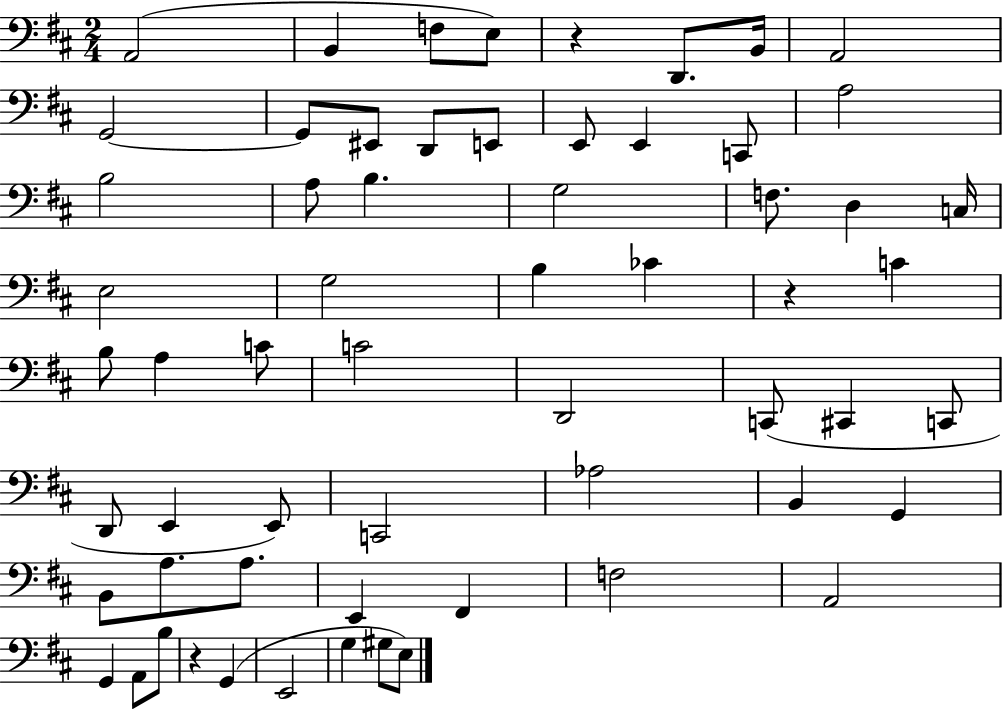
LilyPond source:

{
  \clef bass
  \numericTimeSignature
  \time 2/4
  \key d \major
  a,2( | b,4 f8 e8) | r4 d,8. b,16 | a,2 | \break g,2~ | g,8 eis,8 d,8 e,8 | e,8 e,4 c,8 | a2 | \break b2 | a8 b4. | g2 | f8. d4 c16 | \break e2 | g2 | b4 ces'4 | r4 c'4 | \break b8 a4 c'8 | c'2 | d,2 | c,8( cis,4 c,8 | \break d,8 e,4 e,8) | c,2 | aes2 | b,4 g,4 | \break b,8 a8. a8. | e,4 fis,4 | f2 | a,2 | \break g,4 a,8 b8 | r4 g,4( | e,2 | g4 gis8 e8) | \break \bar "|."
}